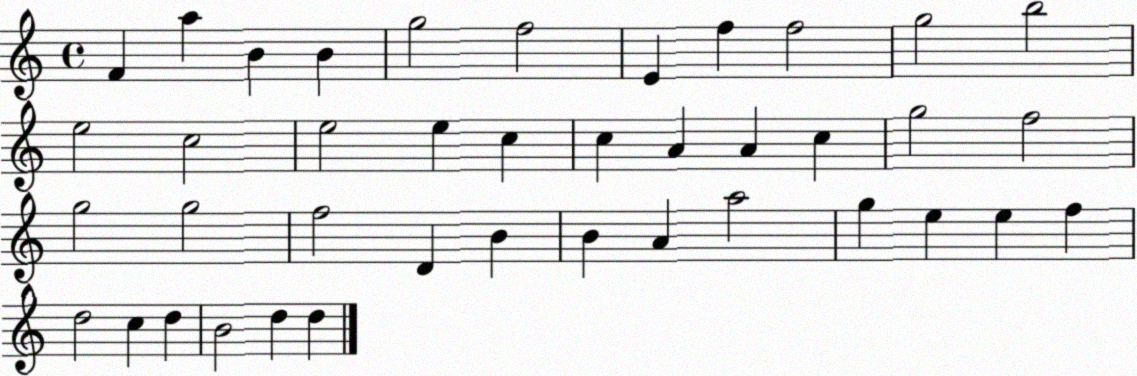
X:1
T:
M:C
L:1/8
K:C
F2 a2 B2 B2 | g4 f4 | E2 f2 f4 | g4 b4 |
e4 c4 | e4 e2 c2 | c2 A2 A2 c2 | g4 f4 |
g4 g4 | f4 D2 B2 | B2 A2 a4 | g2 e2 e2 f2 |
d4 c2 d2 | B4 d2 d2 |]